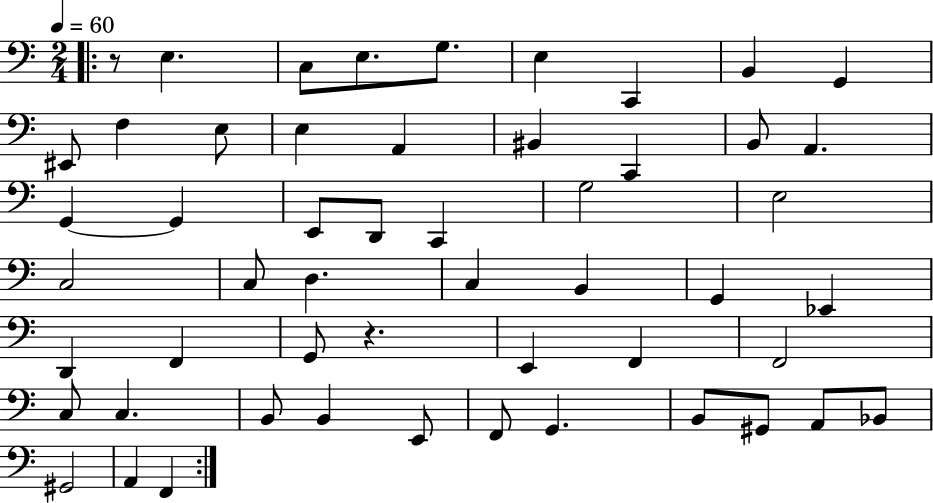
R/e E3/q. C3/e E3/e. G3/e. E3/q C2/q B2/q G2/q E#2/e F3/q E3/e E3/q A2/q B#2/q C2/q B2/e A2/q. G2/q G2/q E2/e D2/e C2/q G3/h E3/h C3/h C3/e D3/q. C3/q B2/q G2/q Eb2/q D2/q F2/q G2/e R/q. E2/q F2/q F2/h C3/e C3/q. B2/e B2/q E2/e F2/e G2/q. B2/e G#2/e A2/e Bb2/e G#2/h A2/q F2/q